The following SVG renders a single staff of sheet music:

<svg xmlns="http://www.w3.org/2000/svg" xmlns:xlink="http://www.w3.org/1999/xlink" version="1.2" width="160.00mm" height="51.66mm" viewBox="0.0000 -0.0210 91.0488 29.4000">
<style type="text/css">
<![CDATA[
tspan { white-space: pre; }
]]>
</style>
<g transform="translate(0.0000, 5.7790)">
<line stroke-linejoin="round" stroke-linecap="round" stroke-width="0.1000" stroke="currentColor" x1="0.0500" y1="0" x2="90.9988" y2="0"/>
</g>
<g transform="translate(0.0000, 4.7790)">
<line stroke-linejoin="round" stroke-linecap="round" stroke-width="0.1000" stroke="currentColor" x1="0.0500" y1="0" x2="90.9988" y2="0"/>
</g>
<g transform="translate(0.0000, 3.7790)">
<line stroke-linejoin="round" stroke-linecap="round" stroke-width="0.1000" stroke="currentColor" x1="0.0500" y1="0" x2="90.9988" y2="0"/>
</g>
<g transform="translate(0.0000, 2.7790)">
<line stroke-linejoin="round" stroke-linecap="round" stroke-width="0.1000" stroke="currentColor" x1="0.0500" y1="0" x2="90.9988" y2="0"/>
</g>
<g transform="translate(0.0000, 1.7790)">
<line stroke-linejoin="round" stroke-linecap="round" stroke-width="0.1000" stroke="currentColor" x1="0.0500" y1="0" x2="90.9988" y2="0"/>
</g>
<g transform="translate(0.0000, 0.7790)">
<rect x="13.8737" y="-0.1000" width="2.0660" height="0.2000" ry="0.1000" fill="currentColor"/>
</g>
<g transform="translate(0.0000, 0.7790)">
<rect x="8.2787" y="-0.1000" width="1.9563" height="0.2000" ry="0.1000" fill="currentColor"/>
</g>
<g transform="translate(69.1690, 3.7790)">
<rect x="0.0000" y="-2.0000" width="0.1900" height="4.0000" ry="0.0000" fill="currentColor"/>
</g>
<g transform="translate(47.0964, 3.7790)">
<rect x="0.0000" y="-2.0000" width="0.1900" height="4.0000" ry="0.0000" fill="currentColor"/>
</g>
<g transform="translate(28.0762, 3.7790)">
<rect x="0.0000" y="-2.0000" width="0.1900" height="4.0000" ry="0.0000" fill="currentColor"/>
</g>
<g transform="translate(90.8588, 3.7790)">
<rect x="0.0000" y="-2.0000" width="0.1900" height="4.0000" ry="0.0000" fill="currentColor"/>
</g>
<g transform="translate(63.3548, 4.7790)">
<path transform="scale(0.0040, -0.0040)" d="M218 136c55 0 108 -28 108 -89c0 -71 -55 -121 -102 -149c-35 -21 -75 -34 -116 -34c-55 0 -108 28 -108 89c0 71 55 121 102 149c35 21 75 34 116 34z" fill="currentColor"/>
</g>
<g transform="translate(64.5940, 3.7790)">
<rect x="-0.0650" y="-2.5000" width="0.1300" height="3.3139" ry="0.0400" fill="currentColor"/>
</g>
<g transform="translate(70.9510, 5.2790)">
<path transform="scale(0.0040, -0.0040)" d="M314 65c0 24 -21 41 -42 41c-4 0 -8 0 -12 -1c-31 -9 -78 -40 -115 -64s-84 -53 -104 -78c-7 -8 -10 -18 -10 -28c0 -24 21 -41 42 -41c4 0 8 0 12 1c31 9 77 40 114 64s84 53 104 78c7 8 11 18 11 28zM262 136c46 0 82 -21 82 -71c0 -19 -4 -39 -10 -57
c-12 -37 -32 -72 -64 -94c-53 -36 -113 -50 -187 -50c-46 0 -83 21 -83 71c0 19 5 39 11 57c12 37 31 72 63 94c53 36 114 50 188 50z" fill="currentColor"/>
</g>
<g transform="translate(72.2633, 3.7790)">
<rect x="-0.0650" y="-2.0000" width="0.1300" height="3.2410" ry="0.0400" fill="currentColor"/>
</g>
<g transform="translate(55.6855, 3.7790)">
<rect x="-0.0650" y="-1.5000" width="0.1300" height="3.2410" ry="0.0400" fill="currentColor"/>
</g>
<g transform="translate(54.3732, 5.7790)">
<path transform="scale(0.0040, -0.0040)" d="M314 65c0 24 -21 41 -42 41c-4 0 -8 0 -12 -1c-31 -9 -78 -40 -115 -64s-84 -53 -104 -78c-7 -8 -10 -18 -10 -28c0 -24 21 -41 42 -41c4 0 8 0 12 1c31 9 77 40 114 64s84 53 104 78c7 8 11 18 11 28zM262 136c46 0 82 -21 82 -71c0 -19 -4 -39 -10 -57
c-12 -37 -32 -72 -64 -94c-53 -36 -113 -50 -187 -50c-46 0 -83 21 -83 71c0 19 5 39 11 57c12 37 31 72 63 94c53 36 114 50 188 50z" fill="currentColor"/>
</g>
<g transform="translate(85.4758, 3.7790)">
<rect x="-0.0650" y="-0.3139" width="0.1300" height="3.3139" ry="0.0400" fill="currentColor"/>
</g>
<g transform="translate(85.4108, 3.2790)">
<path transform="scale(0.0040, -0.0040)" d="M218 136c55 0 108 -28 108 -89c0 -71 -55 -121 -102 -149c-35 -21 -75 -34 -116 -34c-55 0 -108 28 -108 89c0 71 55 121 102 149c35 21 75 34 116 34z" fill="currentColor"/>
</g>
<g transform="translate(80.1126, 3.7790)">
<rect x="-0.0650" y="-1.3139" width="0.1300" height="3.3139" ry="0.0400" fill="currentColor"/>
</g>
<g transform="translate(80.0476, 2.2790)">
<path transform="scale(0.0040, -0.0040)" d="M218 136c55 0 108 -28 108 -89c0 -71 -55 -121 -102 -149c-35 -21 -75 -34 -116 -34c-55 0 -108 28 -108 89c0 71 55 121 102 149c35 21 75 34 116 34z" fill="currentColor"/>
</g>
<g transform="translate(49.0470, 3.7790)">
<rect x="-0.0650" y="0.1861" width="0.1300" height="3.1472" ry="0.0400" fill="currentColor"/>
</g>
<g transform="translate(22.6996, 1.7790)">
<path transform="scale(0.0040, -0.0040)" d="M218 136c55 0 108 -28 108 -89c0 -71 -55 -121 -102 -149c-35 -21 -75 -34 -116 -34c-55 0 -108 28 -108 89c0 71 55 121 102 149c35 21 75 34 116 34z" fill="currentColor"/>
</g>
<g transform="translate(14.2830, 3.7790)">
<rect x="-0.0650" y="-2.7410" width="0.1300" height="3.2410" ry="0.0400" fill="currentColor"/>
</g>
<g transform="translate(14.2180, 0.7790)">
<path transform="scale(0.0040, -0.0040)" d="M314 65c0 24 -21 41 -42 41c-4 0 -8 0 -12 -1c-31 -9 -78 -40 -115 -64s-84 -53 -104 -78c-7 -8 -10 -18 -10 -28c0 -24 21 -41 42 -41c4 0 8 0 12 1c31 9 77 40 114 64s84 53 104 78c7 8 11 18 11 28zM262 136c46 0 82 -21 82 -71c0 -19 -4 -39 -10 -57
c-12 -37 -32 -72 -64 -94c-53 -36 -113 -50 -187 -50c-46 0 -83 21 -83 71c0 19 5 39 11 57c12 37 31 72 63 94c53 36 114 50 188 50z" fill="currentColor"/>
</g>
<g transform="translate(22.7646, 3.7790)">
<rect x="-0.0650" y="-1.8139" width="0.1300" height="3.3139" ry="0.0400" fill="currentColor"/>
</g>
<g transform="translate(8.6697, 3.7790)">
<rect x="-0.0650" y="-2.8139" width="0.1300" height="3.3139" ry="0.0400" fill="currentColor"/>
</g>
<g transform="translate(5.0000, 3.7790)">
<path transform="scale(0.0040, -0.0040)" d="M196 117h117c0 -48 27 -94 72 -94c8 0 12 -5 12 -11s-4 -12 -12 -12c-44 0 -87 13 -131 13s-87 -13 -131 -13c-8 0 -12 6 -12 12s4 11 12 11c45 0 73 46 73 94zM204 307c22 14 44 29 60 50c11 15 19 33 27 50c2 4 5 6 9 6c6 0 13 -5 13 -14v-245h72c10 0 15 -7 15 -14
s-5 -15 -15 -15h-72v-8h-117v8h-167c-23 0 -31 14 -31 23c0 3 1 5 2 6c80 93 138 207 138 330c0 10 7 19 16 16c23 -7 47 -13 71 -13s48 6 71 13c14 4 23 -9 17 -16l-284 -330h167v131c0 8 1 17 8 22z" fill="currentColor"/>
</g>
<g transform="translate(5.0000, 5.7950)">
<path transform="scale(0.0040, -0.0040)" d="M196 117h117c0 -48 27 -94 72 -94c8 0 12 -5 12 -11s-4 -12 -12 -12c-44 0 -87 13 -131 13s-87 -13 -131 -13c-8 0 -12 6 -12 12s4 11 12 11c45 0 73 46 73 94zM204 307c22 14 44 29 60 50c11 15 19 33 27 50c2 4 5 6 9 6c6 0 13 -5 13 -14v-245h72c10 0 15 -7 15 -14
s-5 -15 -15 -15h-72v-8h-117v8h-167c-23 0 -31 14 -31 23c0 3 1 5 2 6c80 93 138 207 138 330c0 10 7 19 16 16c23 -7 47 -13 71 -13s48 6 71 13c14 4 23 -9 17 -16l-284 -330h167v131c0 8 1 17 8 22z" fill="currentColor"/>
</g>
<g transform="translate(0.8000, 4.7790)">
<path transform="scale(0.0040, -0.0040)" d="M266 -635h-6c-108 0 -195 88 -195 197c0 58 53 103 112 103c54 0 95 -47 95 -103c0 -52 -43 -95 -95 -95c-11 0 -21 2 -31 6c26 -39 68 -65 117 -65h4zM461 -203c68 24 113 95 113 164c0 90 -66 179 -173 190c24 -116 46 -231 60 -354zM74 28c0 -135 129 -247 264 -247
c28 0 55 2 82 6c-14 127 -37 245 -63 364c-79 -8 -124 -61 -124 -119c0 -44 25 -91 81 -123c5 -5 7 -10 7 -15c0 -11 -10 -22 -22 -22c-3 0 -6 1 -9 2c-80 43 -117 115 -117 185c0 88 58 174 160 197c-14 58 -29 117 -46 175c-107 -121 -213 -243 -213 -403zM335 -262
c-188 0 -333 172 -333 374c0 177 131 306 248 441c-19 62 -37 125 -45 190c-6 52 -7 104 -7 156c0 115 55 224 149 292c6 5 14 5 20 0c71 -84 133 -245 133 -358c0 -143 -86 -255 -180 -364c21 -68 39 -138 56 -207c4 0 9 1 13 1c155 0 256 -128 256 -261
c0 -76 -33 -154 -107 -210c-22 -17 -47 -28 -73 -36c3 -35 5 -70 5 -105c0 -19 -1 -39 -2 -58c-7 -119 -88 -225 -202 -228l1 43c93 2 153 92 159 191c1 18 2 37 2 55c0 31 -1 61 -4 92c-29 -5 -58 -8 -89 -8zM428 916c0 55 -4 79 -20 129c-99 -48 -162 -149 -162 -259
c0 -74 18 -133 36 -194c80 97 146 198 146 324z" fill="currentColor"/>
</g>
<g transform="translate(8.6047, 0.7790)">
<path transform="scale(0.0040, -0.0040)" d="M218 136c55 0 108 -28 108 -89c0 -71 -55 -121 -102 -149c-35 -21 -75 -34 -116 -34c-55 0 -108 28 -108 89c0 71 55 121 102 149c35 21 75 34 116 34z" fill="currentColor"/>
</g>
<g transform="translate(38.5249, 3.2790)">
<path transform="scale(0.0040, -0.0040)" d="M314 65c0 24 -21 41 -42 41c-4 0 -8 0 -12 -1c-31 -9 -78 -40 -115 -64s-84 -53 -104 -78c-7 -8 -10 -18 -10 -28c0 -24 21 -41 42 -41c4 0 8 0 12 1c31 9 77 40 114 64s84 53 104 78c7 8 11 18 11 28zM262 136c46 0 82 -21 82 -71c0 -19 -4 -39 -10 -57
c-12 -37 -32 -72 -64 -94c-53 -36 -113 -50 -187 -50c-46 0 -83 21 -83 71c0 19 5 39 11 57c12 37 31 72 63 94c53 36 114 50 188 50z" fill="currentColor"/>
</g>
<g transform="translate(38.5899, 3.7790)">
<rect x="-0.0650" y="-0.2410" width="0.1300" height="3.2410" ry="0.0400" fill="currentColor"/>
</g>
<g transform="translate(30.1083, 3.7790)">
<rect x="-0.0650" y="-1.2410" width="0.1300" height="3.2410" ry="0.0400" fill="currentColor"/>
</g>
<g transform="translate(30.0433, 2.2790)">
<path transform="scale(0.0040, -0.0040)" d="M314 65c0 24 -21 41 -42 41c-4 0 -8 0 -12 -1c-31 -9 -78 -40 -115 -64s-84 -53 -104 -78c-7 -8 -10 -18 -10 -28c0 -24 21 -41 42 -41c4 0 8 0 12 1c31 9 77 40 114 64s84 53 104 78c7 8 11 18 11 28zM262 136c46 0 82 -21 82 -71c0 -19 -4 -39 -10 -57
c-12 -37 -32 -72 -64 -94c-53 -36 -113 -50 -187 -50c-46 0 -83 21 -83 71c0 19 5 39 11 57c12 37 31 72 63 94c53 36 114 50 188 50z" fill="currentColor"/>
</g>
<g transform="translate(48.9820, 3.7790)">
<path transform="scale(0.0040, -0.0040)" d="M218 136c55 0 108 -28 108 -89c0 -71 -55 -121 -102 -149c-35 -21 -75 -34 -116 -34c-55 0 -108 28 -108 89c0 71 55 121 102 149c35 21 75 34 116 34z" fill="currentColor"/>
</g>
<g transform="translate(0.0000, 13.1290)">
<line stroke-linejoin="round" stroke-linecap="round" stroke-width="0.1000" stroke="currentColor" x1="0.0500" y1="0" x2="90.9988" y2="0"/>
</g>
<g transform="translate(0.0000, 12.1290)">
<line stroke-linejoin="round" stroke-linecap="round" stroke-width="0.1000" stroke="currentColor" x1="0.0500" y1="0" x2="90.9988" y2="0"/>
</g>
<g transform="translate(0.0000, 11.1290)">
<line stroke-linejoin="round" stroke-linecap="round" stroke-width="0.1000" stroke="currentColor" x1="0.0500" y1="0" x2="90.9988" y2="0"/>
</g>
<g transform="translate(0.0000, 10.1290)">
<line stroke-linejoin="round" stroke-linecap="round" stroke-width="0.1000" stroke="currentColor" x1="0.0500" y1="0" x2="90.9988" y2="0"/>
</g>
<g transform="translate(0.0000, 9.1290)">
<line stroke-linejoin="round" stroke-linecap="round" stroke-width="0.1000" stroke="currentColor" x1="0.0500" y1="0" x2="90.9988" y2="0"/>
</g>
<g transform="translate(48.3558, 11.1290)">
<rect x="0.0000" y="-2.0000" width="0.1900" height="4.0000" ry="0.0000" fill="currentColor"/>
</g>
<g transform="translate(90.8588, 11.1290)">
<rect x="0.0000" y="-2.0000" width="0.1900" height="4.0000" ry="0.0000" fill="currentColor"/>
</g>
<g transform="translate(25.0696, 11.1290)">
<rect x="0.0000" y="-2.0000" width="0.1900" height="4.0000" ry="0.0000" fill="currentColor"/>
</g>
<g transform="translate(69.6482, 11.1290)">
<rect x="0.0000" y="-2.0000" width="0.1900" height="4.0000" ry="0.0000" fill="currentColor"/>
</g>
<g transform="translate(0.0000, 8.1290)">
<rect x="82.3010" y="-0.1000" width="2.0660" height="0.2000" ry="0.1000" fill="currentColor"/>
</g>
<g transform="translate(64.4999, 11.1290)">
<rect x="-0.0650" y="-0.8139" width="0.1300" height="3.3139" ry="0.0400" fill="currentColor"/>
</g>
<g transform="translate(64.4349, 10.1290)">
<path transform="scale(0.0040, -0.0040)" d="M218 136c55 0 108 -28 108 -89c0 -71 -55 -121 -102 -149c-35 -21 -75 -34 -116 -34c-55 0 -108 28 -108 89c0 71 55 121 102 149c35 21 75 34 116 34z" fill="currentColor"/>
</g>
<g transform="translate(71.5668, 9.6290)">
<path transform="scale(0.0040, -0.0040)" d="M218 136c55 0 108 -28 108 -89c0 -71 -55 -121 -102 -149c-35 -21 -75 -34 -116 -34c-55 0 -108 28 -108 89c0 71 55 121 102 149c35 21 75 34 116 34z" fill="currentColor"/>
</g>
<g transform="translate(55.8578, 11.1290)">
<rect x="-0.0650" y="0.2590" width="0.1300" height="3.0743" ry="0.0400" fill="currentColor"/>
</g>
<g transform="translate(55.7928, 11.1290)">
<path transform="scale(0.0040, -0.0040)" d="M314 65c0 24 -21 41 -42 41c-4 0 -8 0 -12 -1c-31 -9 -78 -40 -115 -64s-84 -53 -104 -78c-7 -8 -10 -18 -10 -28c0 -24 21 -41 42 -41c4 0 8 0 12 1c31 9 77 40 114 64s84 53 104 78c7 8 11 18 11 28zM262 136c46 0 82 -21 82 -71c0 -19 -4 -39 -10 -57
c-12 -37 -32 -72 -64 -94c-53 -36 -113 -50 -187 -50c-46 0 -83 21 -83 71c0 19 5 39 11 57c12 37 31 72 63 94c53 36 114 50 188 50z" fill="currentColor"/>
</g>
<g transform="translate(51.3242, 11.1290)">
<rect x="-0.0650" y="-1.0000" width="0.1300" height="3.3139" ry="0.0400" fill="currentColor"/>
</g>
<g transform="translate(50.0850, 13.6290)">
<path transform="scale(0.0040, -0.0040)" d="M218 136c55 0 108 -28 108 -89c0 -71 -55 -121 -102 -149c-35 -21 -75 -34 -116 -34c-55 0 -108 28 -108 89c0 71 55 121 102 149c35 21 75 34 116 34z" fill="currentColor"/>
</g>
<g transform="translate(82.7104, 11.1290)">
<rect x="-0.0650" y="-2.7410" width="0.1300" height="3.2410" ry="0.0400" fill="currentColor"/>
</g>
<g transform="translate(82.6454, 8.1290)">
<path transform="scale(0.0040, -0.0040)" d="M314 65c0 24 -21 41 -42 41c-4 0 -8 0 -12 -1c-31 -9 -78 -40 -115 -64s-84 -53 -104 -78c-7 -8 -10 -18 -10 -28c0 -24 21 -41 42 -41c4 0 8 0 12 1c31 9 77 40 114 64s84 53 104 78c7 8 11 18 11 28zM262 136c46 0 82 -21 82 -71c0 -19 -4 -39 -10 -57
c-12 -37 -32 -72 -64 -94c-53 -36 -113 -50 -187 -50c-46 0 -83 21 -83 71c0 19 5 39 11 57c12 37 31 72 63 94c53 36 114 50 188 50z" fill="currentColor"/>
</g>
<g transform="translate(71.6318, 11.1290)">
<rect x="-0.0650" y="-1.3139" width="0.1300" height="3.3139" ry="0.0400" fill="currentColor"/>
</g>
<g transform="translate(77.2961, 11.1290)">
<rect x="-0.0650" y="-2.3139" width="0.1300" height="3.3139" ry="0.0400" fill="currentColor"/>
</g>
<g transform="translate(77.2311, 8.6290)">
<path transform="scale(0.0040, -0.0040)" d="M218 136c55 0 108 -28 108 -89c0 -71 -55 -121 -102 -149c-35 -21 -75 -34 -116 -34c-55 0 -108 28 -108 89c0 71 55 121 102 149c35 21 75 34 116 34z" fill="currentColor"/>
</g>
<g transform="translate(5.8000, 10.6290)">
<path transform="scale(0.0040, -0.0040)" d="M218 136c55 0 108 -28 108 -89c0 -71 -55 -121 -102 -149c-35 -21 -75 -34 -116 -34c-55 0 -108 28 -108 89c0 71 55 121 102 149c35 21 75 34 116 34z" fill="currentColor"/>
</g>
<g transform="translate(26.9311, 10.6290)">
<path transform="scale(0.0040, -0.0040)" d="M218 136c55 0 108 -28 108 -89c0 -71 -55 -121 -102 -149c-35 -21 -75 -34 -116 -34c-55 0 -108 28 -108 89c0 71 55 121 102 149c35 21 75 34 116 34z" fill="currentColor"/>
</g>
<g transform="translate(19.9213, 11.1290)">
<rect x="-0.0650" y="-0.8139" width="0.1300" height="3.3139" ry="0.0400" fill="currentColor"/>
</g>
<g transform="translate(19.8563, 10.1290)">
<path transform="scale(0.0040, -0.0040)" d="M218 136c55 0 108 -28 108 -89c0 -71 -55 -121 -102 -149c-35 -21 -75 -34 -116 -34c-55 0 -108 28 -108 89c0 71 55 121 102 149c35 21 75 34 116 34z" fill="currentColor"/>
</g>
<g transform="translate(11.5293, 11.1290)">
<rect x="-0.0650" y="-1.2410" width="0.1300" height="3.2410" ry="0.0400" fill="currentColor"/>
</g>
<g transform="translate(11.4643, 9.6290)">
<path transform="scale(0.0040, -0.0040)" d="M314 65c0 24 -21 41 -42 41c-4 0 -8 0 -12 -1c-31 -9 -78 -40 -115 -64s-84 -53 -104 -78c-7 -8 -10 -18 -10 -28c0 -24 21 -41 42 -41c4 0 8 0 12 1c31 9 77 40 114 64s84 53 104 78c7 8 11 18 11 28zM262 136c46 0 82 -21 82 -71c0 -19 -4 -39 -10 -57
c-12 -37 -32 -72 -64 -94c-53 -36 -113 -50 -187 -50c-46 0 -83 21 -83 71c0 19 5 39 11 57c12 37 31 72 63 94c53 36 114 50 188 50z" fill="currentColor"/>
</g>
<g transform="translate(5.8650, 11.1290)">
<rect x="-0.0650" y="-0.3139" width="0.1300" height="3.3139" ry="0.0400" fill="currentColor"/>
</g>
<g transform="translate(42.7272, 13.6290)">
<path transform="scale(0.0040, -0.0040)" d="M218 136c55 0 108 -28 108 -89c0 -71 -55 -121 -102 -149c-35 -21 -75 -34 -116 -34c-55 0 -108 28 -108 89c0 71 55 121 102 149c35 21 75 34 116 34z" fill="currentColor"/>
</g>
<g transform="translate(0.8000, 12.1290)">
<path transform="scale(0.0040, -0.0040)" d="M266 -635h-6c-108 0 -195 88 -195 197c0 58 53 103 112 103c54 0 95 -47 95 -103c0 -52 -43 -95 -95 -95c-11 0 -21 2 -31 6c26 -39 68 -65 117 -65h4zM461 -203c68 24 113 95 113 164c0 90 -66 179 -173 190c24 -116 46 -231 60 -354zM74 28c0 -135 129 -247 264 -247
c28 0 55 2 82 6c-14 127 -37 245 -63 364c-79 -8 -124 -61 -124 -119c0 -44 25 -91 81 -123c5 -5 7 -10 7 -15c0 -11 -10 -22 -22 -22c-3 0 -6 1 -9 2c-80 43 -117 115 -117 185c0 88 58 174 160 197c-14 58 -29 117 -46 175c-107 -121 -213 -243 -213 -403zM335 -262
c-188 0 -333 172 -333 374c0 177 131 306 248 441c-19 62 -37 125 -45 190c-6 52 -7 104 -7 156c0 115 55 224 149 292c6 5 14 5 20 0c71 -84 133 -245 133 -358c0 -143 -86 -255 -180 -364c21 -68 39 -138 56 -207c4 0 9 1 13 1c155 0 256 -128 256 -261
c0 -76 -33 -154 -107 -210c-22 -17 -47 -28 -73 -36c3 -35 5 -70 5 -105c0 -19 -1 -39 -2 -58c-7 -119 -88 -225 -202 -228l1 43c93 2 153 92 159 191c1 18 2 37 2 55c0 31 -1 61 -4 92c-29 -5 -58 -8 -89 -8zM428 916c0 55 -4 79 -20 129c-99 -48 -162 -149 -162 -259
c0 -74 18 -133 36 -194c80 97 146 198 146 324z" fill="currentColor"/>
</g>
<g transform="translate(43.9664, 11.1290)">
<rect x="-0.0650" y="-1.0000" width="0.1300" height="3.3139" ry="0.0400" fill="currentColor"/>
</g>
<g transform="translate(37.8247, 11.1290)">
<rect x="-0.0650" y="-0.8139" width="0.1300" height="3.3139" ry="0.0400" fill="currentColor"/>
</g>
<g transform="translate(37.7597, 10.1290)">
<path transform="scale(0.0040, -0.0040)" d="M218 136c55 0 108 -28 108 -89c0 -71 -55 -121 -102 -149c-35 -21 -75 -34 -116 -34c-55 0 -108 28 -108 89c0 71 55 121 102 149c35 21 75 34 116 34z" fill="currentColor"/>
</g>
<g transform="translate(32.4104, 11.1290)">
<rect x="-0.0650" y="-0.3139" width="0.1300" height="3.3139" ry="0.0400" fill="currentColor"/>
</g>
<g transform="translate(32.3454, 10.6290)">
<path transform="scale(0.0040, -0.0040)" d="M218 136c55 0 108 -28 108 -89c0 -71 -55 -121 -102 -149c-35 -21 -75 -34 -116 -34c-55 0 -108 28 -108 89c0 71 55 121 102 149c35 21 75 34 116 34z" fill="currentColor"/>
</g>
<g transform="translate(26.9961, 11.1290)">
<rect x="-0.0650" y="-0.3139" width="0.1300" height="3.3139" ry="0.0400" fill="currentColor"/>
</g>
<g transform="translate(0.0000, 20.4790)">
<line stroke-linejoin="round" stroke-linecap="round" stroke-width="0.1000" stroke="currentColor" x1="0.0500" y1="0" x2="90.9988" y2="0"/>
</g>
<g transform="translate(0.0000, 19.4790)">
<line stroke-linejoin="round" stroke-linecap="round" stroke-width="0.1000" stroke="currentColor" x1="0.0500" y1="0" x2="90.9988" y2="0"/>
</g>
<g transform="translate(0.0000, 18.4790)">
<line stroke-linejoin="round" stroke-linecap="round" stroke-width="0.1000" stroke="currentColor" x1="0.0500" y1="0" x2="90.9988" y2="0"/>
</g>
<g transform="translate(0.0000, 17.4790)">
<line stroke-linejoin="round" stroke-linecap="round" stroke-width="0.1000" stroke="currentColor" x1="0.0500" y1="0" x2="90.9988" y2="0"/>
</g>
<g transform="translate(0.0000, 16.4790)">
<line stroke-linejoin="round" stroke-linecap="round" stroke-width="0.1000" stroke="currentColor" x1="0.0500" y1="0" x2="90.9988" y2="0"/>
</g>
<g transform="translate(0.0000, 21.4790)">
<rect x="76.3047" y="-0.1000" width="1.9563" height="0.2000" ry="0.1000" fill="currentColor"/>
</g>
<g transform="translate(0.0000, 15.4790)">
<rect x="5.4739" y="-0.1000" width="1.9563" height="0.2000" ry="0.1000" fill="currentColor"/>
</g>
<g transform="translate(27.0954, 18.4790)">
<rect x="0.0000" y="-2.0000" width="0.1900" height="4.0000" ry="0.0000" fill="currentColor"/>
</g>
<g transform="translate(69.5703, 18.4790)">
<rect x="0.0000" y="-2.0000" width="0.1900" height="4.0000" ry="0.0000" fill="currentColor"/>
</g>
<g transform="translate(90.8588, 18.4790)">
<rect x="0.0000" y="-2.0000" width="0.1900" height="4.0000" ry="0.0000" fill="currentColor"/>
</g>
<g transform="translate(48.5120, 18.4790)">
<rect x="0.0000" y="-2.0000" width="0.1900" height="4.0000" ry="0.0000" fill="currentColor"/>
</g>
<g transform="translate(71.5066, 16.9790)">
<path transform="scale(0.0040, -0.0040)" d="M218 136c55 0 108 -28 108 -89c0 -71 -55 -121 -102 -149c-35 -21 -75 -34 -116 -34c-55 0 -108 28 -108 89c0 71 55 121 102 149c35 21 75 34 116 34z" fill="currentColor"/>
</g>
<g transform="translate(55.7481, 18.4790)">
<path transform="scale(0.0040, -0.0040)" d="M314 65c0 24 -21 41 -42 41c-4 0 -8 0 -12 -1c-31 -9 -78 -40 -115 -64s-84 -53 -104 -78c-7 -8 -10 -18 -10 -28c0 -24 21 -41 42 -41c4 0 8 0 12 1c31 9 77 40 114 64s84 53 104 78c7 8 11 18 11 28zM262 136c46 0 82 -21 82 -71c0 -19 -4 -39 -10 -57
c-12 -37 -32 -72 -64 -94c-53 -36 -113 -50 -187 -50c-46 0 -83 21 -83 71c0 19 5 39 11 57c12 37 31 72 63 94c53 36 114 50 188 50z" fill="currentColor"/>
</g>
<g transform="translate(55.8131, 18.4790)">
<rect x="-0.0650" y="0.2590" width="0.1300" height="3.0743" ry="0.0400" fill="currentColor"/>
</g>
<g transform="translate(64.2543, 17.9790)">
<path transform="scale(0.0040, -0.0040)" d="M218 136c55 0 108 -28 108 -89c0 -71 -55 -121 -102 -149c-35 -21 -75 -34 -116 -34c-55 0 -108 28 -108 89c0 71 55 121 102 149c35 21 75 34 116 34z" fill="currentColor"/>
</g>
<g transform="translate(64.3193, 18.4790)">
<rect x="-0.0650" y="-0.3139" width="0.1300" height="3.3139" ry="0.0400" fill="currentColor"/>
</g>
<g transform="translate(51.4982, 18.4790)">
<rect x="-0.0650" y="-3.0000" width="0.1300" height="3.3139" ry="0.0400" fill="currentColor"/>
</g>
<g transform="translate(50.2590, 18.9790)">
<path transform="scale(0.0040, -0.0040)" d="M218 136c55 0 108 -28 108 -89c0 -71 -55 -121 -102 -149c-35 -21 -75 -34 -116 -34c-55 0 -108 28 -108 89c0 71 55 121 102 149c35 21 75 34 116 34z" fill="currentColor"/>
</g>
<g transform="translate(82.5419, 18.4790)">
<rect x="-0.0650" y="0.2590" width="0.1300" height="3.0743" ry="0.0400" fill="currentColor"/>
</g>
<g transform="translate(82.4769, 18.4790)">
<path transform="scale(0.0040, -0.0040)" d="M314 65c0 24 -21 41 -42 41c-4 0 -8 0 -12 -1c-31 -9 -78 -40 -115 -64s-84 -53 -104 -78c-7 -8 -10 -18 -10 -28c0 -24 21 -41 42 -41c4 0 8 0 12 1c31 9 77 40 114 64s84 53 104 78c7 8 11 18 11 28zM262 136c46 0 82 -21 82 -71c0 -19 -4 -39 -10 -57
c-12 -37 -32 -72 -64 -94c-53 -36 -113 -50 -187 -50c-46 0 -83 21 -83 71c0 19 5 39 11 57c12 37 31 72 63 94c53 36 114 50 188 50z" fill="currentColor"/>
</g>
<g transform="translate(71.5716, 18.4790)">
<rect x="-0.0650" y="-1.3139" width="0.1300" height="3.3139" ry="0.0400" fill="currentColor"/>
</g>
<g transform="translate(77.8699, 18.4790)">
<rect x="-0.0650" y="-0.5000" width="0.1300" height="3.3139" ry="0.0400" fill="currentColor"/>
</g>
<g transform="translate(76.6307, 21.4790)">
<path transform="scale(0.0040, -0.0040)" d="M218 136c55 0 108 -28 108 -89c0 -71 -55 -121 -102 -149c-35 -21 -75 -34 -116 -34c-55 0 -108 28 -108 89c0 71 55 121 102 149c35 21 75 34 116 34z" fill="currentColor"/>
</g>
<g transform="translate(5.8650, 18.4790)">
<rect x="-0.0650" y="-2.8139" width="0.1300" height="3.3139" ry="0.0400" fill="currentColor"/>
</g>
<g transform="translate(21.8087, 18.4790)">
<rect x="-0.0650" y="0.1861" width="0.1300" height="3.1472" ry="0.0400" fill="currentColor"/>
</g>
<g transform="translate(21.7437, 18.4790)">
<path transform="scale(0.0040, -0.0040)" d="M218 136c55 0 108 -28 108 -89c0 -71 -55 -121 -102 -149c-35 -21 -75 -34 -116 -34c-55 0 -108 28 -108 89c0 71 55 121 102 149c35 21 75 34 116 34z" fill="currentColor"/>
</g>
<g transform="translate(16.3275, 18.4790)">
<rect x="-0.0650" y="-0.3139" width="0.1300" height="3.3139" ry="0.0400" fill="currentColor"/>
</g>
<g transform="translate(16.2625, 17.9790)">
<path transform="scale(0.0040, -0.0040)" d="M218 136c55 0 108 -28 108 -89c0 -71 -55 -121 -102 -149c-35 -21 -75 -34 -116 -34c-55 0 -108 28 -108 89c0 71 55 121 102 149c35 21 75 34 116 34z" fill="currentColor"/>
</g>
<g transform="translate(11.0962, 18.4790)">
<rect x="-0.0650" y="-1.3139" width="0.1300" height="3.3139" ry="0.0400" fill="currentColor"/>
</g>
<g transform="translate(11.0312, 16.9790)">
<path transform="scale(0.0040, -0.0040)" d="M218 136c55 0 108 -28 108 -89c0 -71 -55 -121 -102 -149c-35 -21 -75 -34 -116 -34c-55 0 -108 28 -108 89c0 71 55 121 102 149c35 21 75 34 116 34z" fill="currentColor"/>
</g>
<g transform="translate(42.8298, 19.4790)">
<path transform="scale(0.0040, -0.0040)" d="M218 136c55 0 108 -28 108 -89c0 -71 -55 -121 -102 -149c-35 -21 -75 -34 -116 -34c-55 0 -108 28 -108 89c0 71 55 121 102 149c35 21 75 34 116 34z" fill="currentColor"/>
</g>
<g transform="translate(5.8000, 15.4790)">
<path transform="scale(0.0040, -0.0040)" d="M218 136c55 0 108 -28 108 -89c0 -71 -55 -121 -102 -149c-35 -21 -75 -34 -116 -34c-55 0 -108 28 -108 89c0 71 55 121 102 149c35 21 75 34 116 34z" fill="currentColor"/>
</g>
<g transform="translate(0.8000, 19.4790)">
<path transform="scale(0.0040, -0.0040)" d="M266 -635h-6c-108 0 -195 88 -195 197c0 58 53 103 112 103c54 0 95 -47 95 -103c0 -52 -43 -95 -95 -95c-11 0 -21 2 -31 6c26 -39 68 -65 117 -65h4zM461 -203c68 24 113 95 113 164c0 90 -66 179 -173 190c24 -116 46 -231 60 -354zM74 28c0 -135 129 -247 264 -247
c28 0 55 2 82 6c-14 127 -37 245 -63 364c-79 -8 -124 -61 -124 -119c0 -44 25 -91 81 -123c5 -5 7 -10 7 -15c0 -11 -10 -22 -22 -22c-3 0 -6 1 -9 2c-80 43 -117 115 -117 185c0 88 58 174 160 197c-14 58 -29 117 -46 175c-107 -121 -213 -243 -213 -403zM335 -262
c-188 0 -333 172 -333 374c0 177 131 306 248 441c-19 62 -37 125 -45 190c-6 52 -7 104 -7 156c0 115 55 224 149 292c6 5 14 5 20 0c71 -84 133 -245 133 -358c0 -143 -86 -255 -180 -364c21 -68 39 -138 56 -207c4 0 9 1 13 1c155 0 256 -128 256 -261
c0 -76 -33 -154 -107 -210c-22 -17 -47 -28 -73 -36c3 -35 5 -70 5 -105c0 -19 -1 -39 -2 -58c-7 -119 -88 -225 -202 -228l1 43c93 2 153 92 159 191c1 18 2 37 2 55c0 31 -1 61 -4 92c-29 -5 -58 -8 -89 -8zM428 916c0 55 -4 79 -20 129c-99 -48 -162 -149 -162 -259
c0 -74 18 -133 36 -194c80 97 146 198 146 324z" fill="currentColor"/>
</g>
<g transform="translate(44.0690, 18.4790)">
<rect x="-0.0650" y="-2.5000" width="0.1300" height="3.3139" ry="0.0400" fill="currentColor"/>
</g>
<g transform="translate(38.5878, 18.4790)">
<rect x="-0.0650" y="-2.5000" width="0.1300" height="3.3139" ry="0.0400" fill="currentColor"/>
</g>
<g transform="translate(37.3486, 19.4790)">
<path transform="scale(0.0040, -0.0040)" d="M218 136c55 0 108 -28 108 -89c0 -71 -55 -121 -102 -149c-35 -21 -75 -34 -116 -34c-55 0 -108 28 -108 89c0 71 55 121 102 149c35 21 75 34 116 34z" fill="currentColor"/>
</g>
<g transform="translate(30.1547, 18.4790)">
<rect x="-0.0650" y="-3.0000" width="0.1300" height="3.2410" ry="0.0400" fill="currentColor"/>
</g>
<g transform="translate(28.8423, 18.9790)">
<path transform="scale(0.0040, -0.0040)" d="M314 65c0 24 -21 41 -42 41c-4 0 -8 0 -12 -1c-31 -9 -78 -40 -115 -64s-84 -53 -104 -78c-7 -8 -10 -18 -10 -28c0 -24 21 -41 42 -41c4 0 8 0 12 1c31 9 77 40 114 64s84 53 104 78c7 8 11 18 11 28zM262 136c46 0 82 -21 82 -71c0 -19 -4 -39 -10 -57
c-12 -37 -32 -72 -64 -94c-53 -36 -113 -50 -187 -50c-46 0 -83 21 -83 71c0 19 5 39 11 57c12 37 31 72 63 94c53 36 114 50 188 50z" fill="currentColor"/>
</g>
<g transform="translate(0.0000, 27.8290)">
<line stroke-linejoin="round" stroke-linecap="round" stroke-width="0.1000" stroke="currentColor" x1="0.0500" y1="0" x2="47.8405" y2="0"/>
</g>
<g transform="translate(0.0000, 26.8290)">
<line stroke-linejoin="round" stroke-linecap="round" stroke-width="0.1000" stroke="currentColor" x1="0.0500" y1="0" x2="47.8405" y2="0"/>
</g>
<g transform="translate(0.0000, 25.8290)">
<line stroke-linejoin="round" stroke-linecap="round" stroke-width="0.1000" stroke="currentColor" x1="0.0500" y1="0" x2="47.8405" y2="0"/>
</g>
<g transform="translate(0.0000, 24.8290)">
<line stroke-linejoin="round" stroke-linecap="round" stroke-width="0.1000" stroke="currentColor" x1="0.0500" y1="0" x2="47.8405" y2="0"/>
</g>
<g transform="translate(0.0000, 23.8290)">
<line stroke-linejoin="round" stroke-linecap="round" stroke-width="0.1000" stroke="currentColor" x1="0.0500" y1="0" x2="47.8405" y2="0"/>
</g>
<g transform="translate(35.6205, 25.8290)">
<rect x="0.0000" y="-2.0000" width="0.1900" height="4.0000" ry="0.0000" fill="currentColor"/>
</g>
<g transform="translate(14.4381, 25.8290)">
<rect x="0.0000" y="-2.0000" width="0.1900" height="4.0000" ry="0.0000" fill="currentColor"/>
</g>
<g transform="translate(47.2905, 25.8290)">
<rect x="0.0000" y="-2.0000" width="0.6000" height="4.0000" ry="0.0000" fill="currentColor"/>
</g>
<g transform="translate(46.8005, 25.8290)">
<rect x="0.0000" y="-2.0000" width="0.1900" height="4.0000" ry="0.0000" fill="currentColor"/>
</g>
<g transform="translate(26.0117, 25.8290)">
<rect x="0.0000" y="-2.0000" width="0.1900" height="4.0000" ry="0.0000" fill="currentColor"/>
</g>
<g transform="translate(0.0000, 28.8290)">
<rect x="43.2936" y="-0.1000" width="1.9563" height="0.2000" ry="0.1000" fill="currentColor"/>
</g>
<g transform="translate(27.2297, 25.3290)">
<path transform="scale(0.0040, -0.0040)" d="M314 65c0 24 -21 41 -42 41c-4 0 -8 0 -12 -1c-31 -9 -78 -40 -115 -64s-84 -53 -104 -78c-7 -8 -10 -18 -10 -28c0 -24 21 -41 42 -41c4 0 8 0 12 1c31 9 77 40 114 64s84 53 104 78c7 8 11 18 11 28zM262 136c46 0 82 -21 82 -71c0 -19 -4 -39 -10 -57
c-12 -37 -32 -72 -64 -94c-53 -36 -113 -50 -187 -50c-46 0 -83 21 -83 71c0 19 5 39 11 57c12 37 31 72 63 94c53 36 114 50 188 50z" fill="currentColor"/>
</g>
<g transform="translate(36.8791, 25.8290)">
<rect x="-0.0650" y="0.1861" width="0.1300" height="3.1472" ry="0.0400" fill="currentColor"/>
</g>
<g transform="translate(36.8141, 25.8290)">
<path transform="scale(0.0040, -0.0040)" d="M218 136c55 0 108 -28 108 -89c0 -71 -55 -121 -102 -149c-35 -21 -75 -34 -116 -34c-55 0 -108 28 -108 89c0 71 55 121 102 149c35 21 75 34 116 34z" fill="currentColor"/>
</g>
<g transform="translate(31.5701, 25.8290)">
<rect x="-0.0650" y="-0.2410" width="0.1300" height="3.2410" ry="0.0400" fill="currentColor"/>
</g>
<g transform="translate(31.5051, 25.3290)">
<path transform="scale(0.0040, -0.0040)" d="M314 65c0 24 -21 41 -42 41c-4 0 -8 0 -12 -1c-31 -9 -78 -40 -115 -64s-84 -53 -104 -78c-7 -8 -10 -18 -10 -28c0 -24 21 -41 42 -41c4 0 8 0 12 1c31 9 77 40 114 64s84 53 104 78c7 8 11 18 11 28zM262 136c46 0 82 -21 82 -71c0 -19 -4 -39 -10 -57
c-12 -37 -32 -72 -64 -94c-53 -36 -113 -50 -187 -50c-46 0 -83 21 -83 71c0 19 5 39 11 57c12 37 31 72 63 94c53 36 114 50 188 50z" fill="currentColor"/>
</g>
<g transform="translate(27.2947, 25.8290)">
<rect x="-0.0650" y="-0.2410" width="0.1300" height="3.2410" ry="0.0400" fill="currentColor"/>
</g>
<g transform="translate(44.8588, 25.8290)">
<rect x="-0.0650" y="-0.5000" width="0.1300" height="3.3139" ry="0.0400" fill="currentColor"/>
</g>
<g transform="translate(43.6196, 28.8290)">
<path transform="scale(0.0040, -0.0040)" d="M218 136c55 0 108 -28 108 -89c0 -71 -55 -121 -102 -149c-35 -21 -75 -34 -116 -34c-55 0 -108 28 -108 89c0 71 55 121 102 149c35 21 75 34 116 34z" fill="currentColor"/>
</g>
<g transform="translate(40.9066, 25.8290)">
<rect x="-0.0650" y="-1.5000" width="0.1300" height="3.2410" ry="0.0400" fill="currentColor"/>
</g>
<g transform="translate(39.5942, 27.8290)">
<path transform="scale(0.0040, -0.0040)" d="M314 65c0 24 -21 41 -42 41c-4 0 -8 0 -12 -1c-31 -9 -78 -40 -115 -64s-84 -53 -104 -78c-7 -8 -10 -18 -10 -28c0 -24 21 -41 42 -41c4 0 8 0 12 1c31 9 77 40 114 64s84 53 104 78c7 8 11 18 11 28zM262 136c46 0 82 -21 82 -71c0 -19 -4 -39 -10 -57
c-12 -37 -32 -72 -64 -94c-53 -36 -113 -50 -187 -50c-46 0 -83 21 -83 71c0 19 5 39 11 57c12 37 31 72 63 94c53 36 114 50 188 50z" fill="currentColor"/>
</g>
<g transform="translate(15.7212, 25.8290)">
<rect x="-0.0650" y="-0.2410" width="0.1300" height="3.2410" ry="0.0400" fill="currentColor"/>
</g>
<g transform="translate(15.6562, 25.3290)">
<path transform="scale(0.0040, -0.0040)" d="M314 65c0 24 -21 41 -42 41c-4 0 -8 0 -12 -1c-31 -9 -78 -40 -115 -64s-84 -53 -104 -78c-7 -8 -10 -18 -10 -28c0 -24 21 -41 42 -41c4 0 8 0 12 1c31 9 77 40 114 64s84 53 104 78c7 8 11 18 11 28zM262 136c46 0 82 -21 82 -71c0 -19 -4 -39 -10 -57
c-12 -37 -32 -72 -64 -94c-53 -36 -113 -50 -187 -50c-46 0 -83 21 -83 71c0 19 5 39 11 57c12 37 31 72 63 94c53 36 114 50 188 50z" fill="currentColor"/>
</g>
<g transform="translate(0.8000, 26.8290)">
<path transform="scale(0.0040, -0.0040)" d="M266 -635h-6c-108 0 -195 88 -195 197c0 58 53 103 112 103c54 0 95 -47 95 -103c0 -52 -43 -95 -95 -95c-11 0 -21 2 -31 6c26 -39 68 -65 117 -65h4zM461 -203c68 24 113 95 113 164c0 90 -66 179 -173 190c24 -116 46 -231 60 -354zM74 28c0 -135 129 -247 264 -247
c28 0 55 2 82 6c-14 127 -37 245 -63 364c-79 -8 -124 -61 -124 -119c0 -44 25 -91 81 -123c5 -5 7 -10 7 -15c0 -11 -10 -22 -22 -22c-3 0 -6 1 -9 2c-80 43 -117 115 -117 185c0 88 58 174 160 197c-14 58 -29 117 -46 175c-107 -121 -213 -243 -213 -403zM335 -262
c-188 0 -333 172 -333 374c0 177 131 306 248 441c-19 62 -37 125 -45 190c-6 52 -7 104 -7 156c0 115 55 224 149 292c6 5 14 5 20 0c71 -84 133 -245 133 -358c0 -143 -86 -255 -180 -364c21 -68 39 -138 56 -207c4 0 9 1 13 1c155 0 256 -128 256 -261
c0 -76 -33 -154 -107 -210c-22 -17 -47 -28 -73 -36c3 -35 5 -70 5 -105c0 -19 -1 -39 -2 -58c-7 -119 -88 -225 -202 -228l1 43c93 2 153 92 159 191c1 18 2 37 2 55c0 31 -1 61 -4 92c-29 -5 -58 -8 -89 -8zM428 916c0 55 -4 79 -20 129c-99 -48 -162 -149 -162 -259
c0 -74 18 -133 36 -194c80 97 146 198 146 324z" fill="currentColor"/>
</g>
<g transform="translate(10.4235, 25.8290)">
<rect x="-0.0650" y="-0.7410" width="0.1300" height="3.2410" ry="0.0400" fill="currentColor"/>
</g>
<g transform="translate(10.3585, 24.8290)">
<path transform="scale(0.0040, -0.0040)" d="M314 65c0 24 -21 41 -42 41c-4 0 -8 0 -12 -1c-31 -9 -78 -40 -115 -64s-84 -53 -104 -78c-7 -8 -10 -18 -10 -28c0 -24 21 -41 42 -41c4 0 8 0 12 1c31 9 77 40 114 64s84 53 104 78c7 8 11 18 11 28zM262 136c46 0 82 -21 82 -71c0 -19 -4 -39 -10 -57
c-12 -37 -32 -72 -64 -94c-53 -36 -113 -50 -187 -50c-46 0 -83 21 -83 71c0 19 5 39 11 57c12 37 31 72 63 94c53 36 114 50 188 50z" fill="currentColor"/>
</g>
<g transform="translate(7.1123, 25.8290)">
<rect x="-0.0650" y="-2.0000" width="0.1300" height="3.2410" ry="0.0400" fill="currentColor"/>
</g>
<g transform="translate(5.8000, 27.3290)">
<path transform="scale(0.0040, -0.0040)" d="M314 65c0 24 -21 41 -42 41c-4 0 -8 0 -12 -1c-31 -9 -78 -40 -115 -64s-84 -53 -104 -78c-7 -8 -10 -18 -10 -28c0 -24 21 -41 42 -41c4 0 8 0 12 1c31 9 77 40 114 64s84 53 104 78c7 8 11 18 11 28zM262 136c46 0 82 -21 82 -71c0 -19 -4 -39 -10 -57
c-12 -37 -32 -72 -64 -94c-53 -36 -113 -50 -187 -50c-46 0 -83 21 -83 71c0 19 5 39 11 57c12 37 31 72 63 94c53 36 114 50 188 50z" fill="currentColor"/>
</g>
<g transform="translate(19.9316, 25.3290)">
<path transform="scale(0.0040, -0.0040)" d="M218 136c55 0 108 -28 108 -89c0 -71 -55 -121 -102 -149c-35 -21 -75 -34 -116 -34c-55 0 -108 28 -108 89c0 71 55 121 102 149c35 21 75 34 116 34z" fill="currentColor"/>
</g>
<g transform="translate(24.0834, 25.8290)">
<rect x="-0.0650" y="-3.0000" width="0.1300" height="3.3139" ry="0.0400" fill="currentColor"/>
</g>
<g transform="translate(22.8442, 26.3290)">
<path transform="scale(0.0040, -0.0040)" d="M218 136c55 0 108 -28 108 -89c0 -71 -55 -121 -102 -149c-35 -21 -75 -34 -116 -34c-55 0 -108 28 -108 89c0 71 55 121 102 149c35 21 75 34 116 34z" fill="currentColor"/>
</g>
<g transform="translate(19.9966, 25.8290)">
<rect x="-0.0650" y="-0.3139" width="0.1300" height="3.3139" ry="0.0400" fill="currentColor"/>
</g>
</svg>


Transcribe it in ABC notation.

X:1
T:
M:4/4
L:1/8
K:C
a2 a4 f2 | e4 c4 | B2 E4 G2 | F4 e2 c2 |
c2 e4 d2 | c2 c2 d2 D2 | D2 B4 d2 | e2 g2 a4 |
a2 e2 c2 B2 | A4 G2 G2 | A2 B4 c2 | e2 C2 B4 |
F4 d4 | c4 c2 A2 | c4 c4 | B2 E4 C2 |]